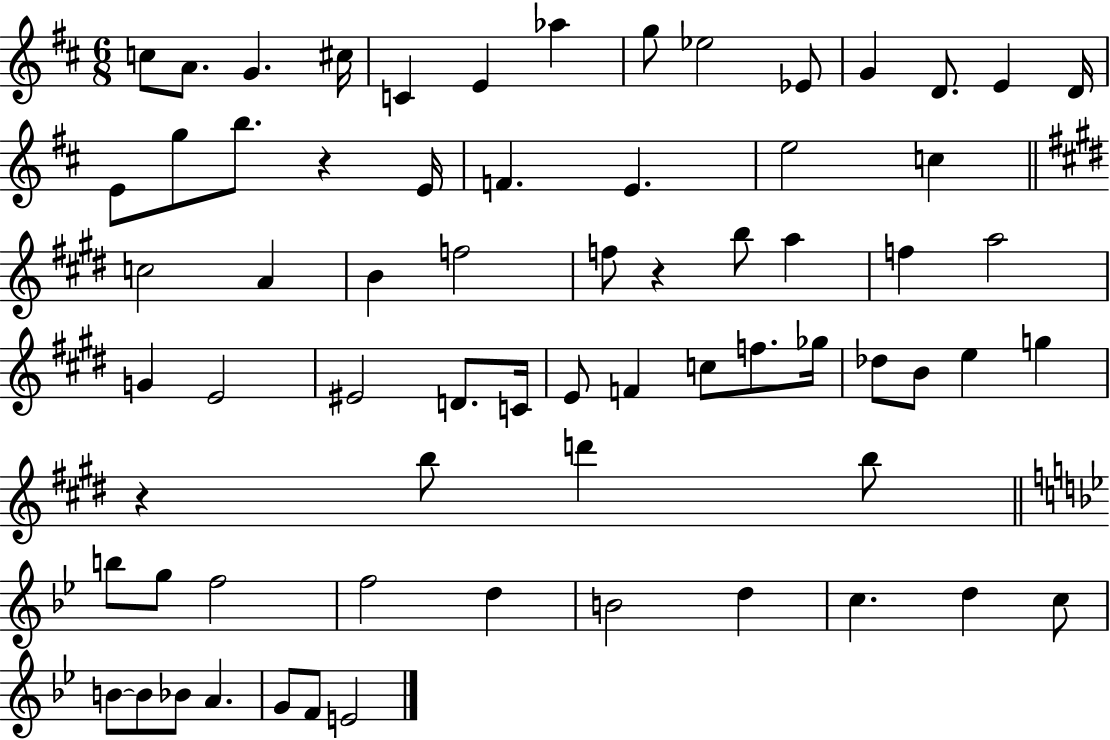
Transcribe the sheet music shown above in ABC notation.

X:1
T:
M:6/8
L:1/8
K:D
=c A3/2 G3 ^c/2 | =C2 E2 _a2 | g _e4 _E | G2 D3/2 E2 D/2 |
E g b3/2 z2 E/2 | =F3 E3 | e4 =c2 ||
K:E
=c4 A2 | B2 =f4 | =f z2 b a2 | =f2 a4 |
=G2 E4 | ^E4 =D3/2 =C/2 | E =F2 =c =f3/2 _g/2 | _d B e2 =g2 |
z2 b =d'2 b ||
K:Bb
=b g f4 | f4 d2 | =B4 d2 | c3 d2 c |
=B- =B _B A3 | G F =E4 |]